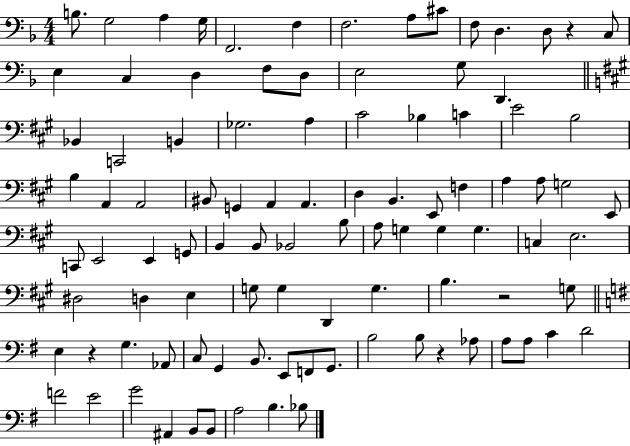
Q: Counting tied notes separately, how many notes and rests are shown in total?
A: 98